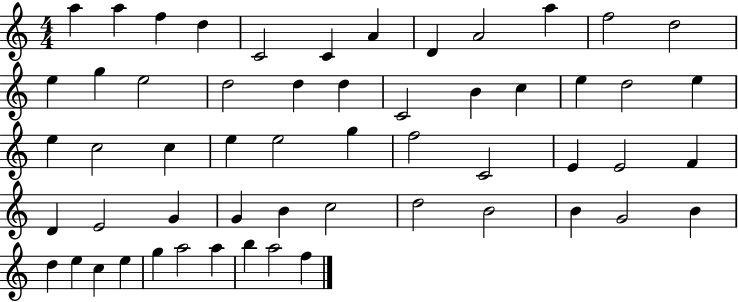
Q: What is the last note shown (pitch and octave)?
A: F5